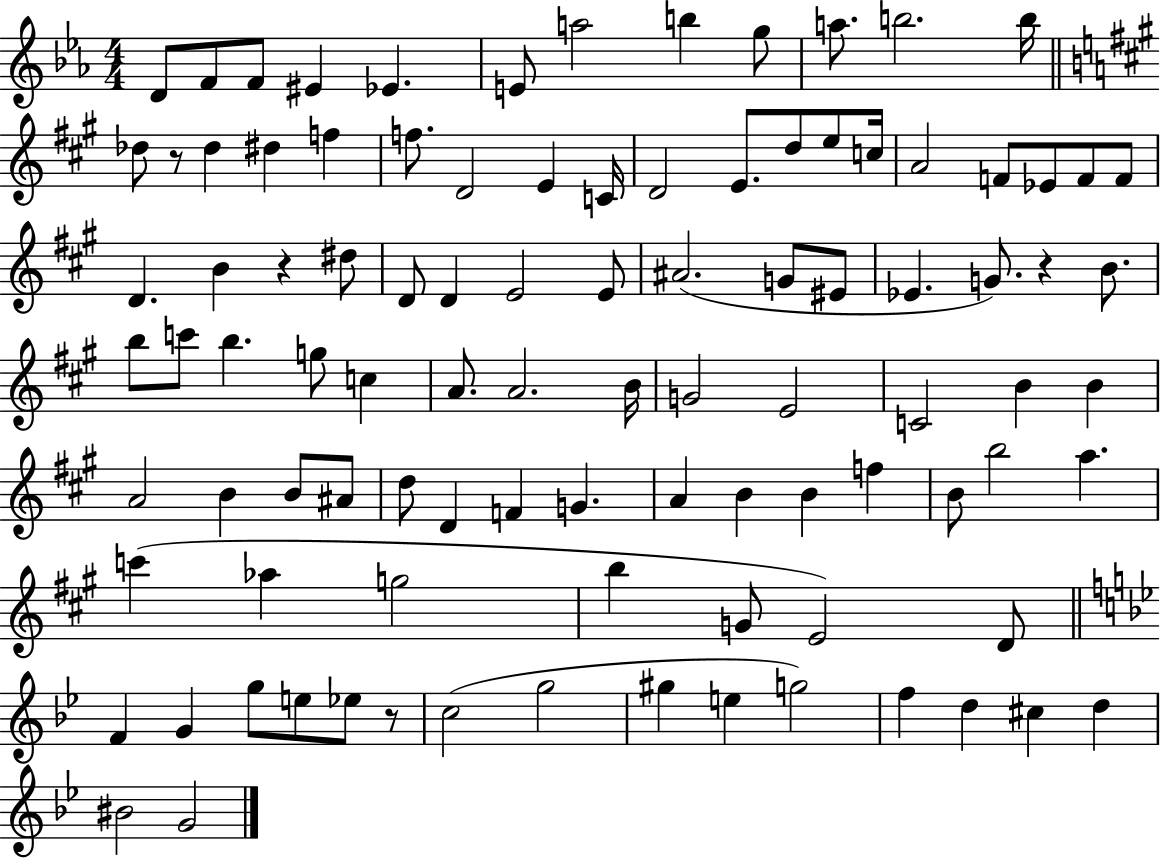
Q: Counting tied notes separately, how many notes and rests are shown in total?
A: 98